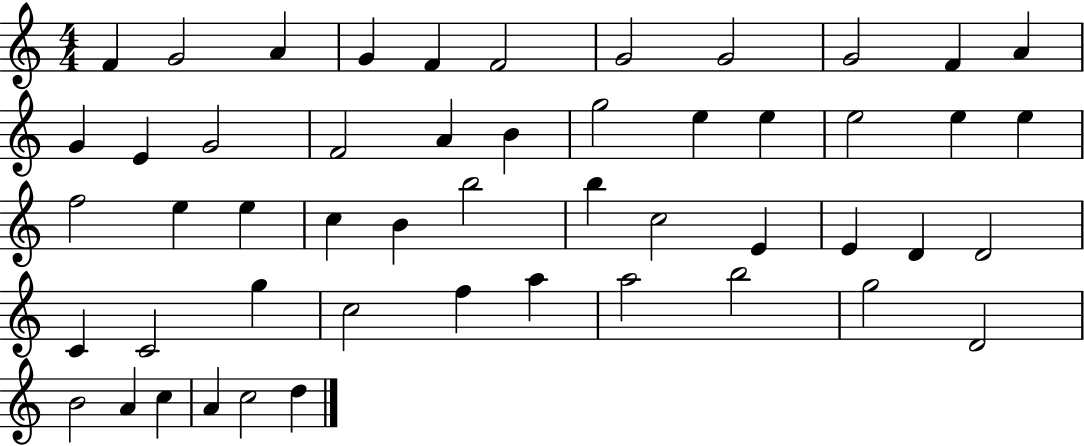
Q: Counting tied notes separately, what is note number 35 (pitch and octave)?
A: D4